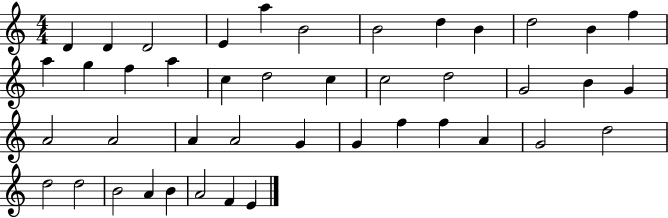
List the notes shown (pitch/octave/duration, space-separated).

D4/q D4/q D4/h E4/q A5/q B4/h B4/h D5/q B4/q D5/h B4/q F5/q A5/q G5/q F5/q A5/q C5/q D5/h C5/q C5/h D5/h G4/h B4/q G4/q A4/h A4/h A4/q A4/h G4/q G4/q F5/q F5/q A4/q G4/h D5/h D5/h D5/h B4/h A4/q B4/q A4/h F4/q E4/q